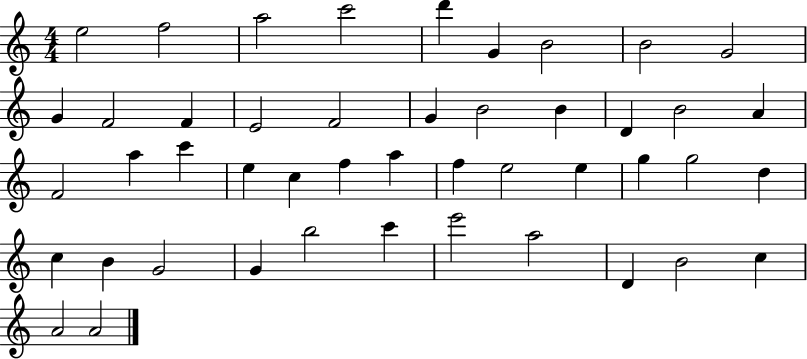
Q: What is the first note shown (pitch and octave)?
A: E5